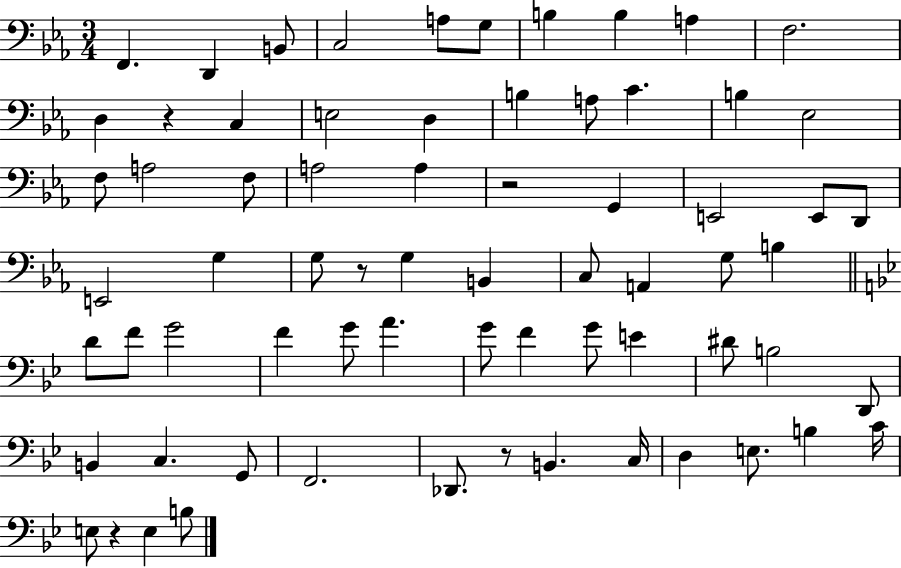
F2/q. D2/q B2/e C3/h A3/e G3/e B3/q B3/q A3/q F3/h. D3/q R/q C3/q E3/h D3/q B3/q A3/e C4/q. B3/q Eb3/h F3/e A3/h F3/e A3/h A3/q R/h G2/q E2/h E2/e D2/e E2/h G3/q G3/e R/e G3/q B2/q C3/e A2/q G3/e B3/q D4/e F4/e G4/h F4/q G4/e A4/q. G4/e F4/q G4/e E4/q D#4/e B3/h D2/e B2/q C3/q. G2/e F2/h. Db2/e. R/e B2/q. C3/s D3/q E3/e. B3/q C4/s E3/e R/q E3/q B3/e